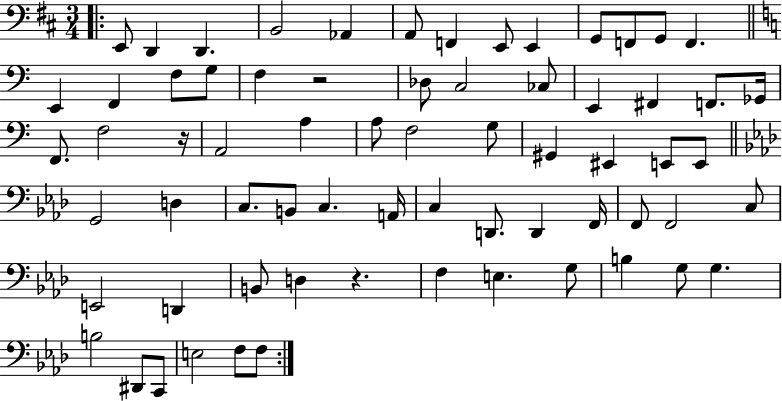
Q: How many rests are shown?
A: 3